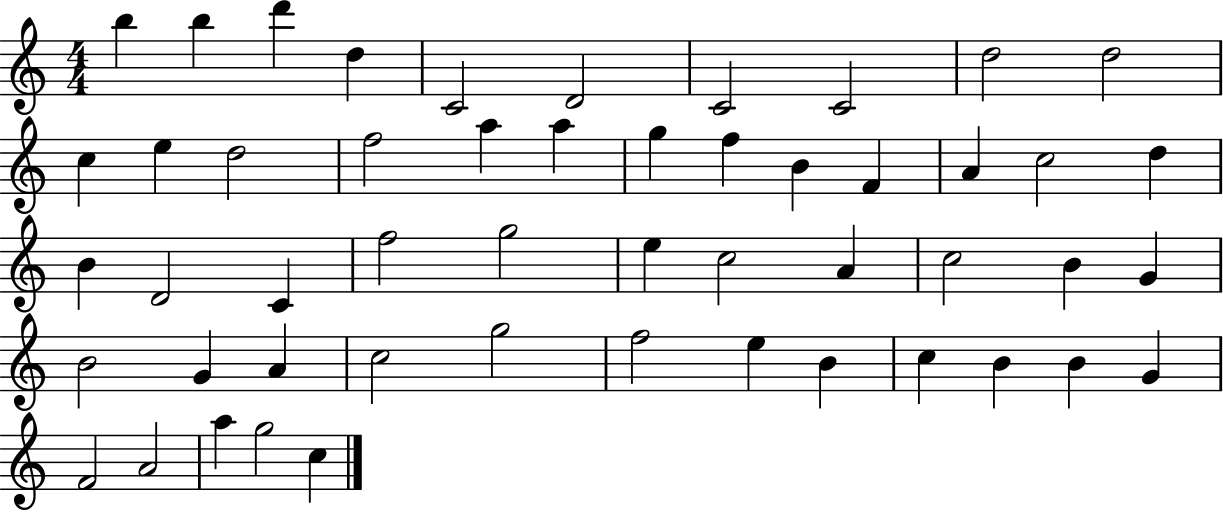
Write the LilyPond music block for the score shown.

{
  \clef treble
  \numericTimeSignature
  \time 4/4
  \key c \major
  b''4 b''4 d'''4 d''4 | c'2 d'2 | c'2 c'2 | d''2 d''2 | \break c''4 e''4 d''2 | f''2 a''4 a''4 | g''4 f''4 b'4 f'4 | a'4 c''2 d''4 | \break b'4 d'2 c'4 | f''2 g''2 | e''4 c''2 a'4 | c''2 b'4 g'4 | \break b'2 g'4 a'4 | c''2 g''2 | f''2 e''4 b'4 | c''4 b'4 b'4 g'4 | \break f'2 a'2 | a''4 g''2 c''4 | \bar "|."
}